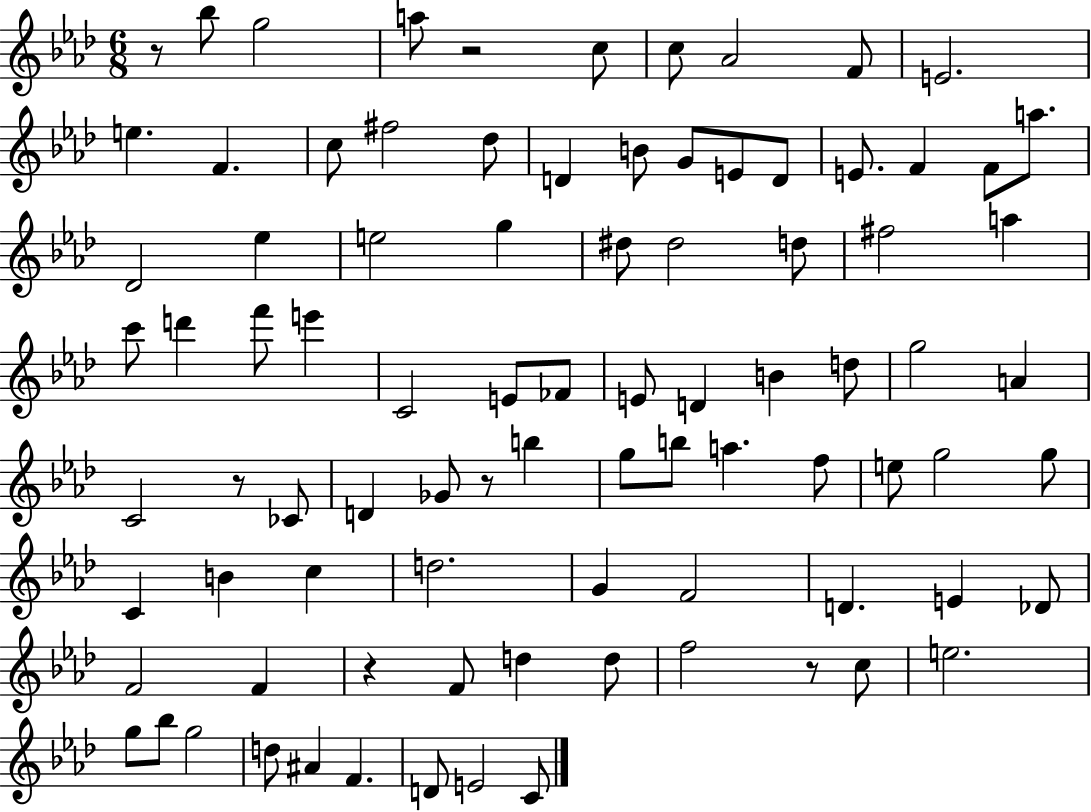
R/e Bb5/e G5/h A5/e R/h C5/e C5/e Ab4/h F4/e E4/h. E5/q. F4/q. C5/e F#5/h Db5/e D4/q B4/e G4/e E4/e D4/e E4/e. F4/q F4/e A5/e. Db4/h Eb5/q E5/h G5/q D#5/e D#5/h D5/e F#5/h A5/q C6/e D6/q F6/e E6/q C4/h E4/e Fb4/e E4/e D4/q B4/q D5/e G5/h A4/q C4/h R/e Cb4/e D4/q Gb4/e R/e B5/q G5/e B5/e A5/q. F5/e E5/e G5/h G5/e C4/q B4/q C5/q D5/h. G4/q F4/h D4/q. E4/q Db4/e F4/h F4/q R/q F4/e D5/q D5/e F5/h R/e C5/e E5/h. G5/e Bb5/e G5/h D5/e A#4/q F4/q. D4/e E4/h C4/e